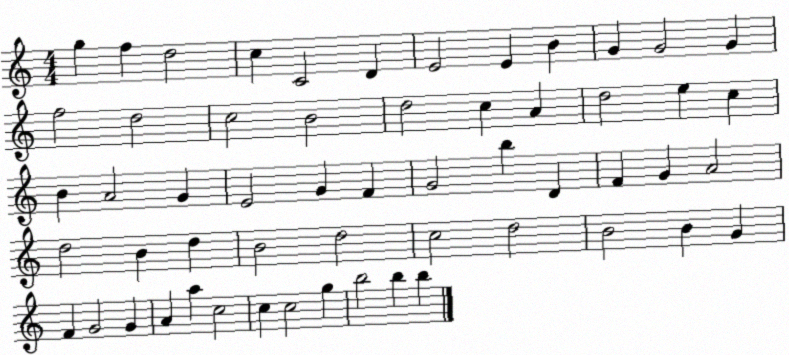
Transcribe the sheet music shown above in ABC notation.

X:1
T:
M:4/4
L:1/8
K:C
g2 f2 d4 | c2 C4 D2 | E4 E2 B2 | G2 G4 G2 |
f4 d4 | c4 B4 | d4 c2 A2 | d4 e2 c2 |
B2 A4 G2 | E4 G2 F2 | G4 b2 D2 | F2 G2 A4 |
d4 B2 d2 | B4 d4 | c4 d4 | B4 B2 G2 |
F2 G4 G2 | A2 a2 c4 | c2 c4 g2 | b4 b2 b2 |]